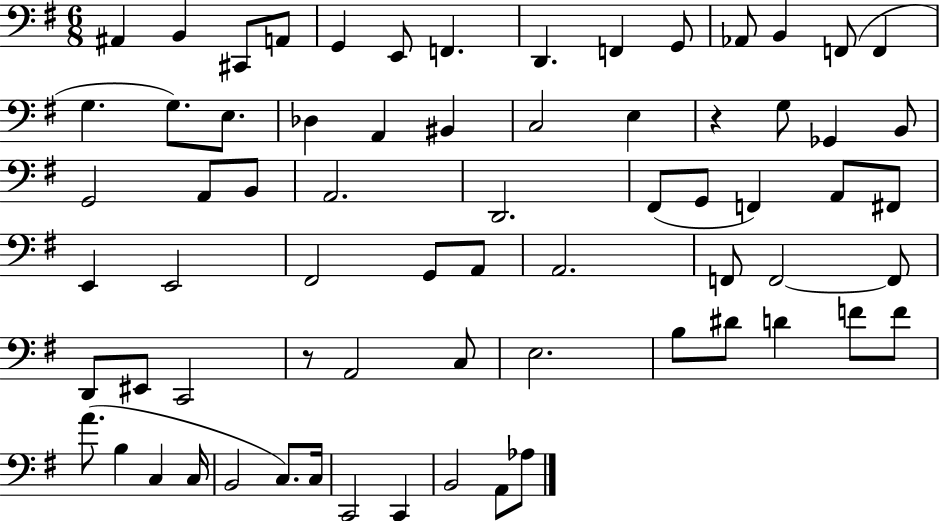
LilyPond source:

{
  \clef bass
  \numericTimeSignature
  \time 6/8
  \key g \major
  ais,4 b,4 cis,8 a,8 | g,4 e,8 f,4. | d,4. f,4 g,8 | aes,8 b,4 f,8( f,4 | \break g4. g8.) e8. | des4 a,4 bis,4 | c2 e4 | r4 g8 ges,4 b,8 | \break g,2 a,8 b,8 | a,2. | d,2. | fis,8( g,8 f,4) a,8 fis,8 | \break e,4 e,2 | fis,2 g,8 a,8 | a,2. | f,8 f,2~ f,8 | \break d,8 eis,8 c,2 | r8 a,2 c8 | e2. | b8 dis'8 d'4 f'8 f'8 | \break a'8.( b4 c4 c16 | b,2 c8.) c16 | c,2 c,4 | b,2 a,8 aes8 | \break \bar "|."
}